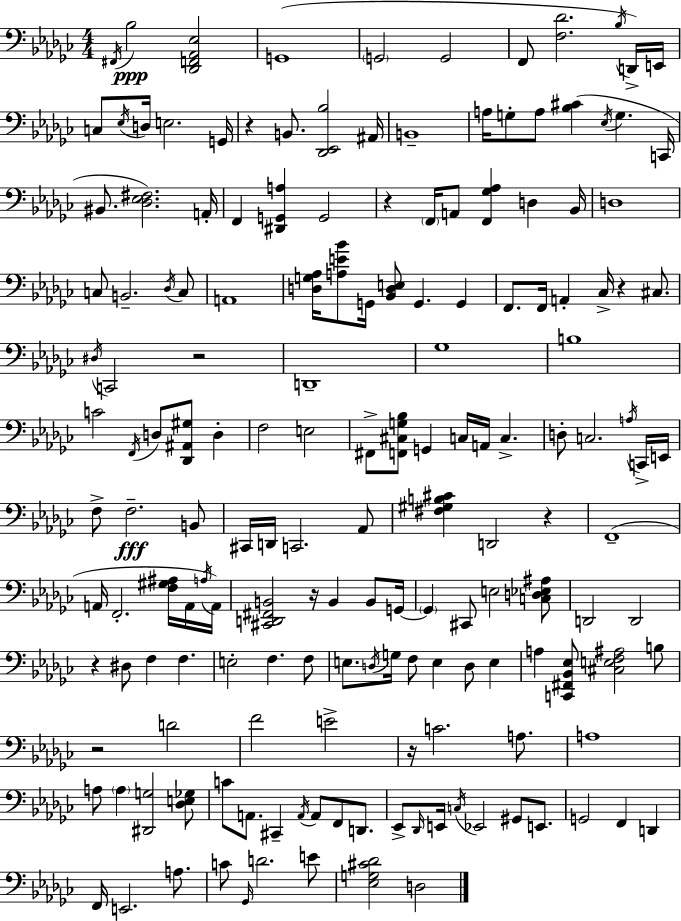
{F#2/s} Bb3/h [Db2,F2,Ab2,Eb3]/h G2/w G2/h G2/h F2/e [F3,Db4]/h. {Bb3/s} D2/s E2/s C3/e {Eb3/s} D3/s E3/h. G2/s R/q B2/e. [Db2,Eb2,Bb3]/h A#2/s B2/w A3/s G3/e A3/e [Bb3,C#4]/q {Eb3/s} G3/q. C2/s B#2/e. [Db3,Eb3,F#3]/h. A2/s F2/q [D#2,G2,A3]/q G2/h R/q F2/s A2/e [F2,Gb3,Ab3]/q D3/q Bb2/s D3/w C3/e B2/h. {Db3/s} C3/e A2/w [D3,G3,Ab3]/s [A3,E4,Bb4]/e G2/s [Bb2,D3,E3]/e G2/q. G2/q F2/e. F2/s A2/q Cb3/s R/q C#3/e. {D#3/s} C2/h R/h D2/w Gb3/w B3/w C4/h {F2/s} D3/e [Db2,A#2,G#3]/e D3/q F3/h E3/h F#2/e [F2,C#3,G3,Bb3]/e G2/q C3/s A2/s C3/q. D3/e C3/h. {A3/s} C2/s E2/s F3/e F3/h. B2/e C#2/s D2/s C2/h. Ab2/e [F#3,G#3,B3,C#4]/q D2/h R/q F2/w A2/s F2/h. [F3,G#3,A#3]/s A2/s {A3/s} A2/s [C#2,D2,F#2,B2]/h R/s B2/q B2/e G2/s G2/q C#2/e E3/h [C3,D3,Eb3,A#3]/e D2/h D2/h R/q D#3/e F3/q F3/q. E3/h F3/q. F3/e E3/e. {D3/s} G3/s F3/e E3/q D3/e E3/q A3/q [C2,F#2,Bb2,Eb3]/e [C#3,E3,F3,A#3]/h B3/e R/h D4/h F4/h E4/h R/s C4/h. A3/e. A3/w A3/e A3/q [D#2,G3]/h [Db3,E3,Gb3]/e C4/e A2/e. C#2/q {A2/s} A2/e F2/e D2/e. Eb2/e {Db2/s} E2/s {C3/s} Eb2/h G#2/e E2/e. G2/h F2/q D2/q F2/s E2/h. A3/e. C4/e {Gb2/s} D4/h. E4/e [Eb3,G3,C#4,Db4]/h D3/h